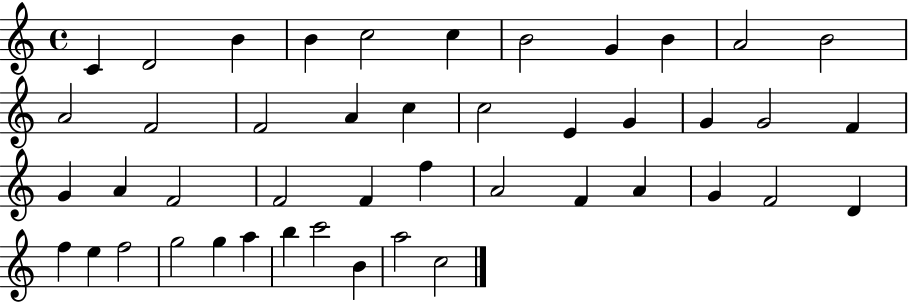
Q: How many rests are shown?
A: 0